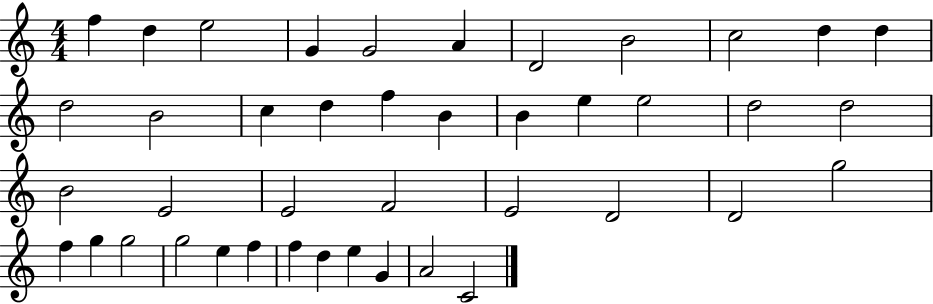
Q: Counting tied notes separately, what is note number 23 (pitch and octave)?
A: B4